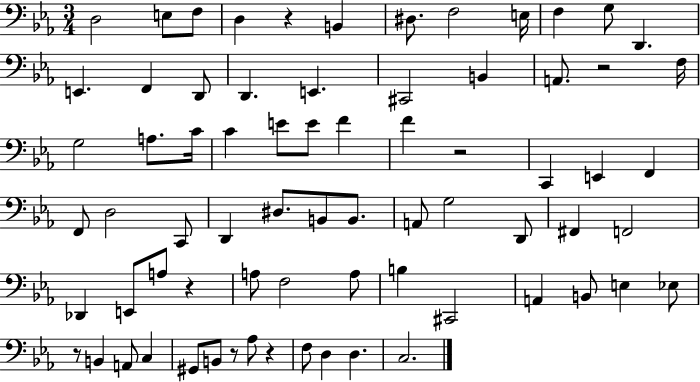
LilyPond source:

{
  \clef bass
  \numericTimeSignature
  \time 3/4
  \key ees \major
  d2 e8 f8 | d4 r4 b,4 | dis8. f2 e16 | f4 g8 d,4. | \break e,4. f,4 d,8 | d,4. e,4. | cis,2 b,4 | a,8. r2 f16 | \break g2 a8. c'16 | c'4 e'8 e'8 f'4 | f'4 r2 | c,4 e,4 f,4 | \break f,8 d2 c,8 | d,4 dis8. b,8 b,8. | a,8 g2 d,8 | fis,4 f,2 | \break des,4 e,8 a8 r4 | a8 f2 a8 | b4 cis,2 | a,4 b,8 e4 ees8 | \break r8 b,4 a,8 c4 | gis,8 b,8 r8 aes8 r4 | f8 d4 d4. | c2. | \break \bar "|."
}